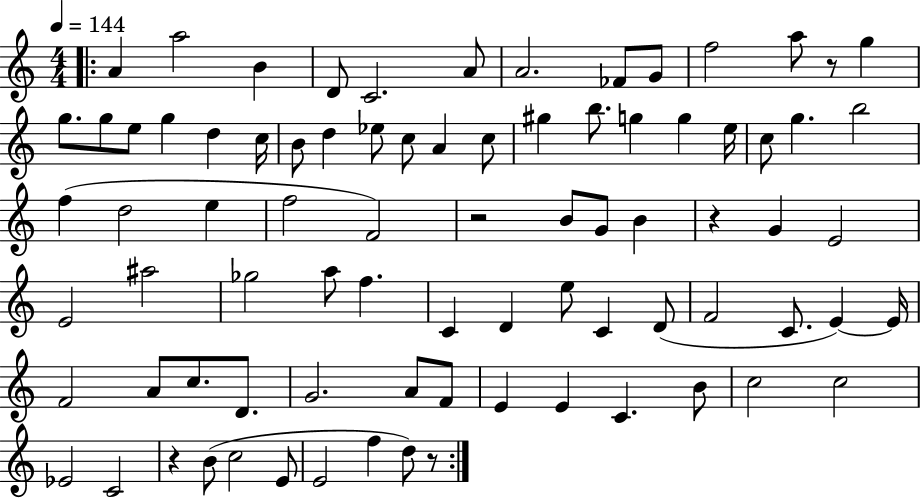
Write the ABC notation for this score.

X:1
T:
M:4/4
L:1/8
Q:1/4=144
K:C
|: A2 a4 B2 | D C6 A | A6 _F G | f4 a z g2 |
g3/2 g e g2 d2 c/2 | B d2 _e c A2 c | ^g2 b3/2 =g2 =g2 e/2 | c g3 b4 |
(f2 d4 e2 | f4 F4) | z4 B G B2 | z2 G2 E4 |
E4 ^a4 | _g4 a f3 | C2 D2 e C2 (D | F4 C3/2 E2-) E/2 |
F4 A c3/2 D3/2 | G6 A F | E2 E2 C3 B | c4 c4 |
_E4 C4 | z2 (B c4 E | E4 f2 d) z :|